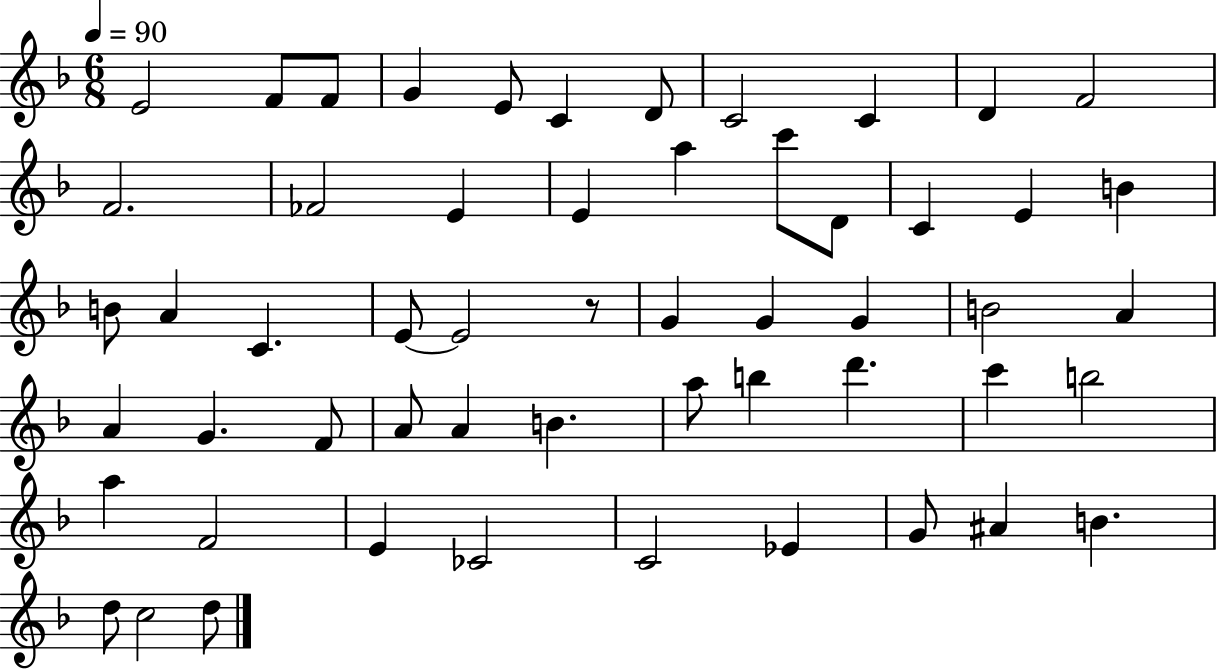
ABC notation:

X:1
T:
M:6/8
L:1/8
Q:1/4=90
K:F
E4 F F | G2 E C2 D | C4 C2 | D2 F4 |
F6 | _F4 E2 | E2 a2 c' D | C2 E2 =B2 |
=B A2 C3 | E- E4 z | G2 G2 G2 | =B4 A2 |
A2 G3 F | A A2 =B3 | a =b2 d'3 | c'2 =b4 |
a2 F4 | E2 _C4 | C4 _E2 | G ^A2 =B3 |
d c4 d |]